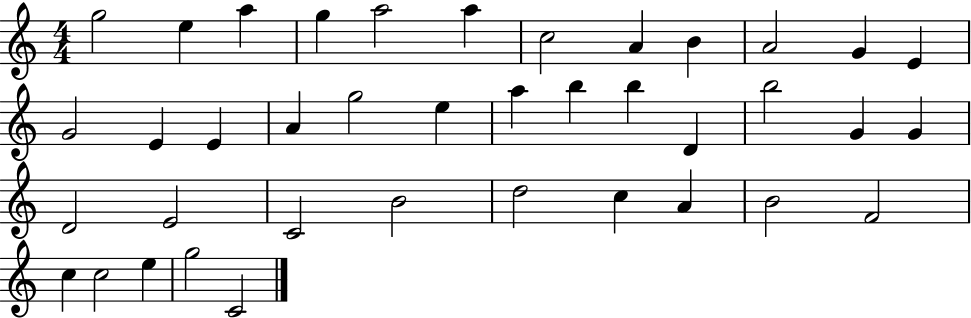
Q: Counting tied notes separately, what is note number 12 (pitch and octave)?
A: E4